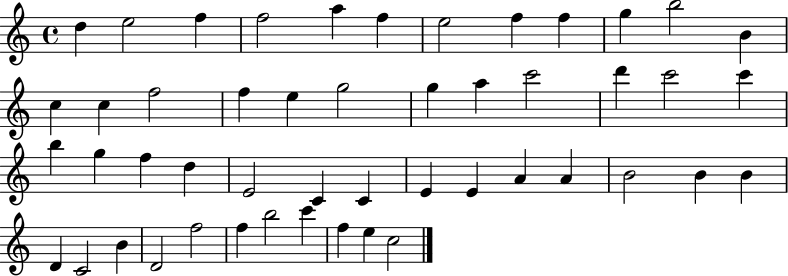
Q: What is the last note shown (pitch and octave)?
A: C5